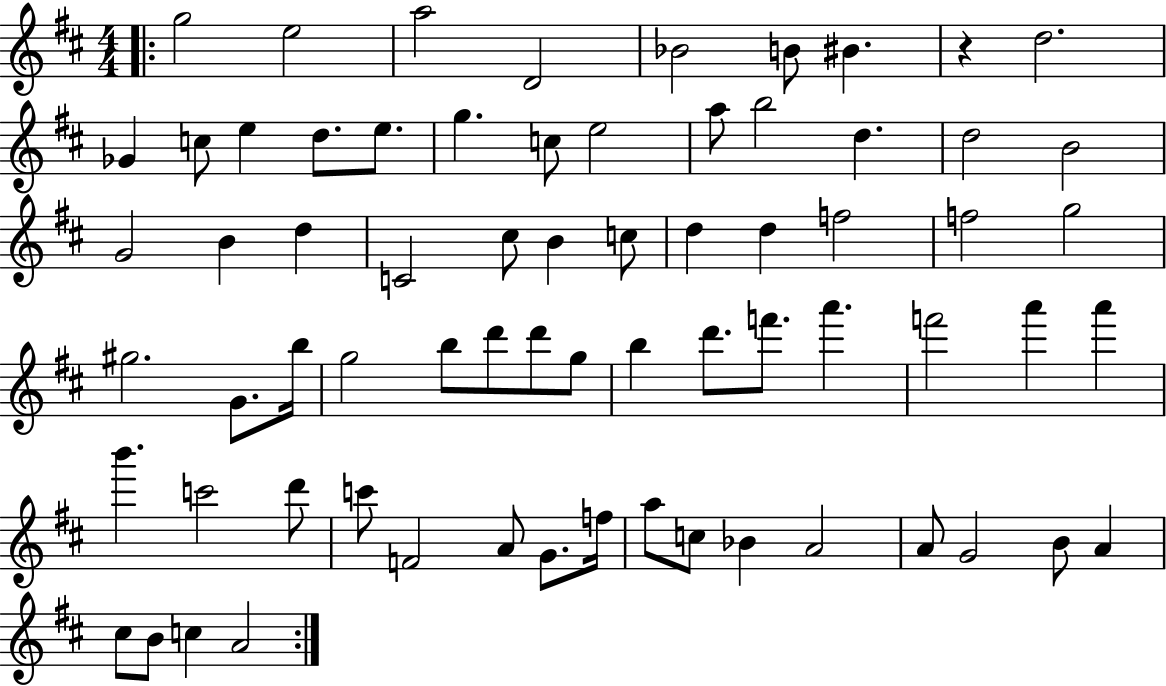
G5/h E5/h A5/h D4/h Bb4/h B4/e B#4/q. R/q D5/h. Gb4/q C5/e E5/q D5/e. E5/e. G5/q. C5/e E5/h A5/e B5/h D5/q. D5/h B4/h G4/h B4/q D5/q C4/h C#5/e B4/q C5/e D5/q D5/q F5/h F5/h G5/h G#5/h. G4/e. B5/s G5/h B5/e D6/e D6/e G5/e B5/q D6/e. F6/e. A6/q. F6/h A6/q A6/q B6/q. C6/h D6/e C6/e F4/h A4/e G4/e. F5/s A5/e C5/e Bb4/q A4/h A4/e G4/h B4/e A4/q C#5/e B4/e C5/q A4/h